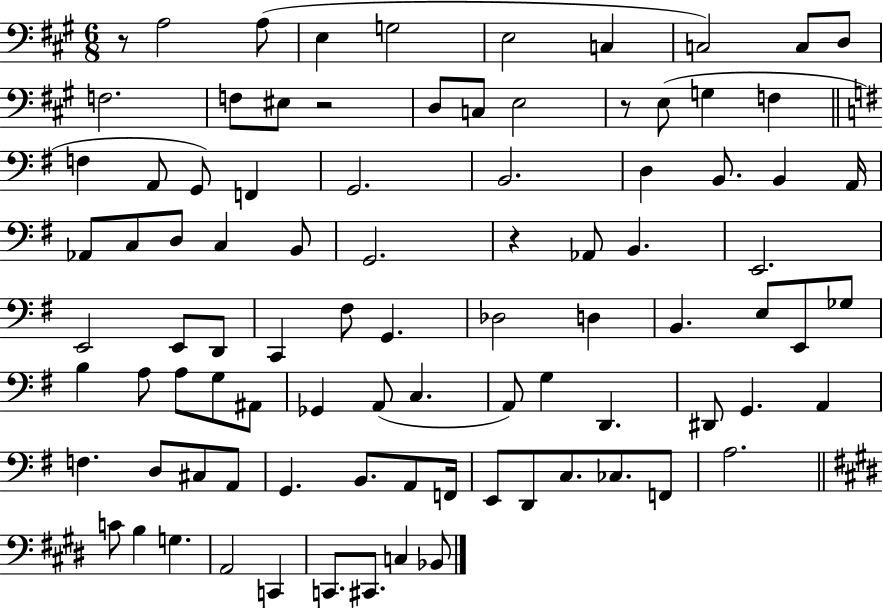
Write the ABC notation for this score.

X:1
T:
M:6/8
L:1/8
K:A clef=bass
z A,4 (A, | E,2 =G,4 | E,4 =C,2 | =C,4) =C, D, |
=F,6 | =F, ^E, z4 | D, =C, E,4 | z (E, =G,2 =F,2 ||
K:G clef=bass
=F,2 A,, G,,) =F,,2 | G,,6 | B,,6 | D,2 B,,3/2 B,,2 A,,/2 |
_A,, C, D, C,2 B,, | G,,6 | z2 _A,, B,,3 | E,,6 |
E,,4 E,, D,, | C,,2 F, G,,3 | _D,4 =D,2 | B,,3 E, E,, _G, |
B,2 A, A, G, ^A,, | _G,,2 (A,, C,3 | A,,) G,2 D,,3 | ^D,, G,,3 A,,2 |
=F,3 D, ^C, A,, | G,,3 B,,3/2 A,, =F,,/2 | E,, D,, C,3/2 _C,3/2 =F,, | A,6 ||
K:E clef=bass
=C B,2 =G,3 | A,,4 =C,,2 | =C,,3/2 ^C,,3/2 =C,2 _B,, |]